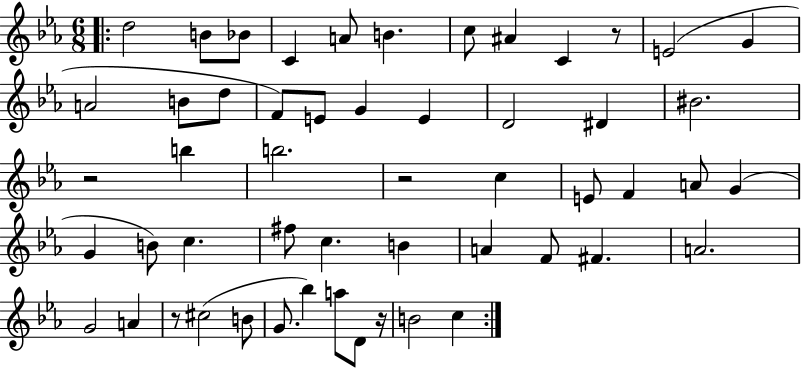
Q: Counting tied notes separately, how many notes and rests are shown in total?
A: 53